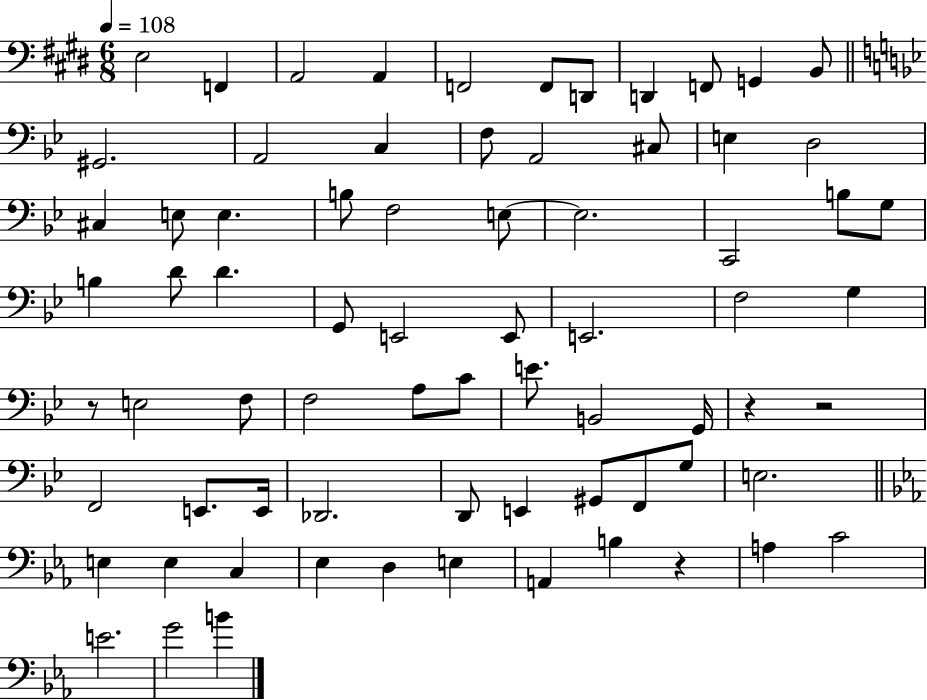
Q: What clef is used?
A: bass